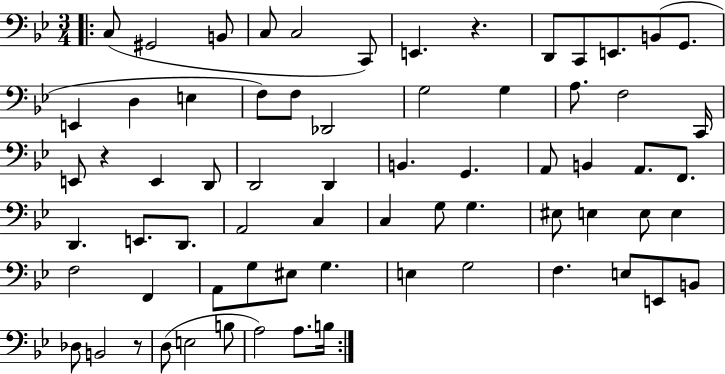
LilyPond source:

{
  \clef bass
  \numericTimeSignature
  \time 3/4
  \key bes \major
  \repeat volta 2 { \bar ".|:" c8( gis,2 b,8 | c8 c2 c,8) | e,4. r4. | d,8 c,8 e,8. b,8( g,8. | \break e,4 d4 e4 | f8) f8 des,2 | g2 g4 | a8. f2 c,16 | \break e,8 r4 e,4 d,8 | d,2 d,4 | b,4. g,4. | a,8 b,4 a,8. f,8. | \break d,4. e,8. d,8. | a,2 c4 | c4 g8 g4. | eis8 e4 e8 e4 | \break f2 f,4 | a,8 g8 eis8 g4. | e4 g2 | f4. e8 e,8 b,8 | \break des8 b,2 r8 | d8( e2 b8 | a2) a8. b16 | }
}